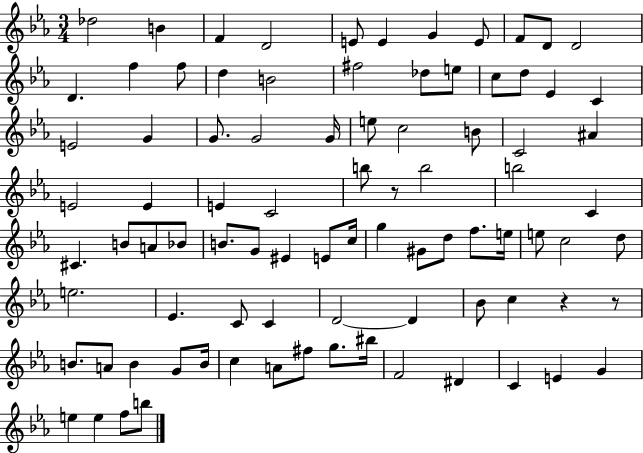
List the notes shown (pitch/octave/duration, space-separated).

Db5/h B4/q F4/q D4/h E4/e E4/q G4/q E4/e F4/e D4/e D4/h D4/q. F5/q F5/e D5/q B4/h F#5/h Db5/e E5/e C5/e D5/e Eb4/q C4/q E4/h G4/q G4/e. G4/h G4/s E5/e C5/h B4/e C4/h A#4/q E4/h E4/q E4/q C4/h B5/e R/e B5/h B5/h C4/q C#4/q. B4/e A4/e Bb4/e B4/e. G4/e E#4/q E4/e C5/s G5/q G#4/e D5/e F5/e. E5/s E5/e C5/h D5/e E5/h. Eb4/q. C4/e C4/q D4/h D4/q Bb4/e C5/q R/q R/e B4/e. A4/e B4/q G4/e B4/s C5/q A4/e F#5/e G5/e. B#5/s F4/h D#4/q C4/q E4/q G4/q E5/q E5/q F5/e B5/e